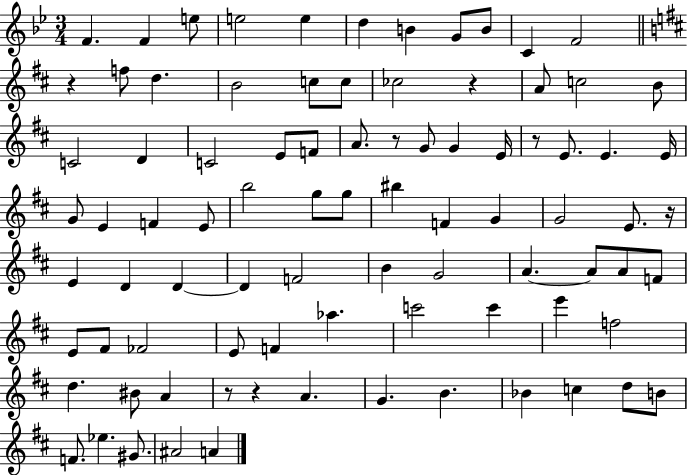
F4/q. F4/q E5/e E5/h E5/q D5/q B4/q G4/e B4/e C4/q F4/h R/q F5/e D5/q. B4/h C5/e C5/e Cb5/h R/q A4/e C5/h B4/e C4/h D4/q C4/h E4/e F4/e A4/e. R/e G4/e G4/q E4/s R/e E4/e. E4/q. E4/s G4/e E4/q F4/q E4/e B5/h G5/e G5/e B#5/q F4/q G4/q G4/h E4/e. R/s E4/q D4/q D4/q D4/q F4/h B4/q G4/h A4/q. A4/e A4/e F4/e E4/e F#4/e Fb4/h E4/e F4/q Ab5/q. C6/h C6/q E6/q F5/h D5/q. B#4/e A4/q R/e R/q A4/q. G4/q. B4/q. Bb4/q C5/q D5/e B4/e F4/e. Eb5/q. G#4/e. A#4/h A4/q